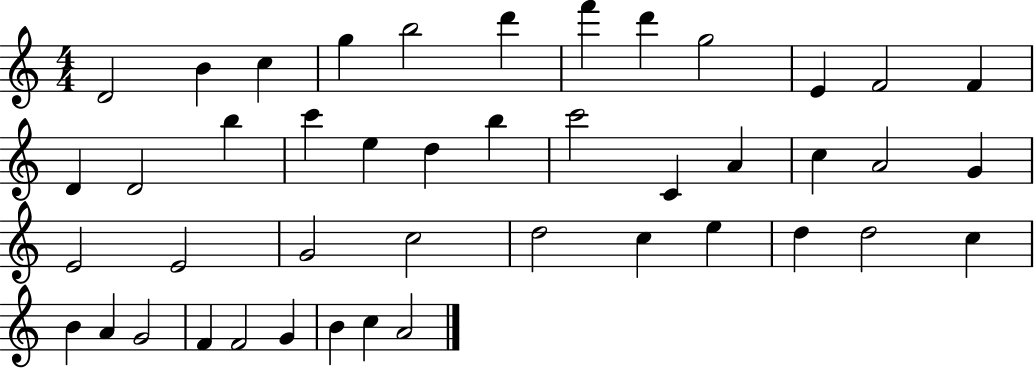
X:1
T:
M:4/4
L:1/8
K:C
D4 B2 c2 | g2 b4 d'2 | f'2 d'2 g4 | E2 F4 F2 |
D2 D4 b2 | c'2 e2 d2 b2 | c'4 C2 A2 | c2 A4 G2 |
E4 E4 | G4 c4 | d4 c2 e2 | d2 d4 c2 |
B2 A2 G4 | F2 F4 G2 | B2 c2 A4 |]